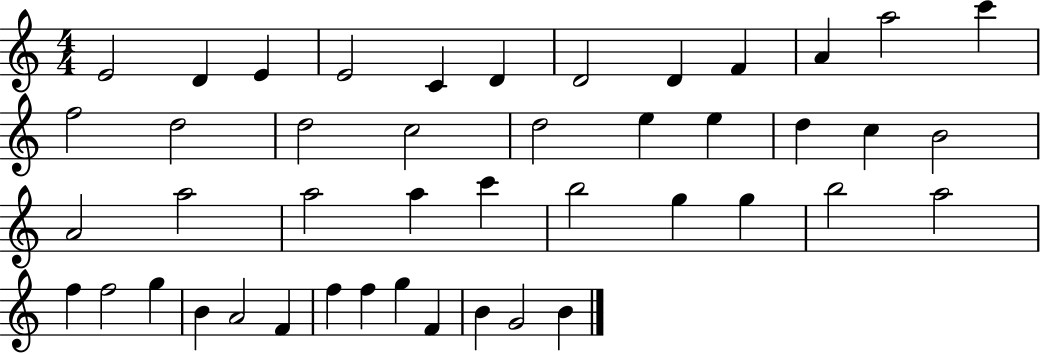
{
  \clef treble
  \numericTimeSignature
  \time 4/4
  \key c \major
  e'2 d'4 e'4 | e'2 c'4 d'4 | d'2 d'4 f'4 | a'4 a''2 c'''4 | \break f''2 d''2 | d''2 c''2 | d''2 e''4 e''4 | d''4 c''4 b'2 | \break a'2 a''2 | a''2 a''4 c'''4 | b''2 g''4 g''4 | b''2 a''2 | \break f''4 f''2 g''4 | b'4 a'2 f'4 | f''4 f''4 g''4 f'4 | b'4 g'2 b'4 | \break \bar "|."
}